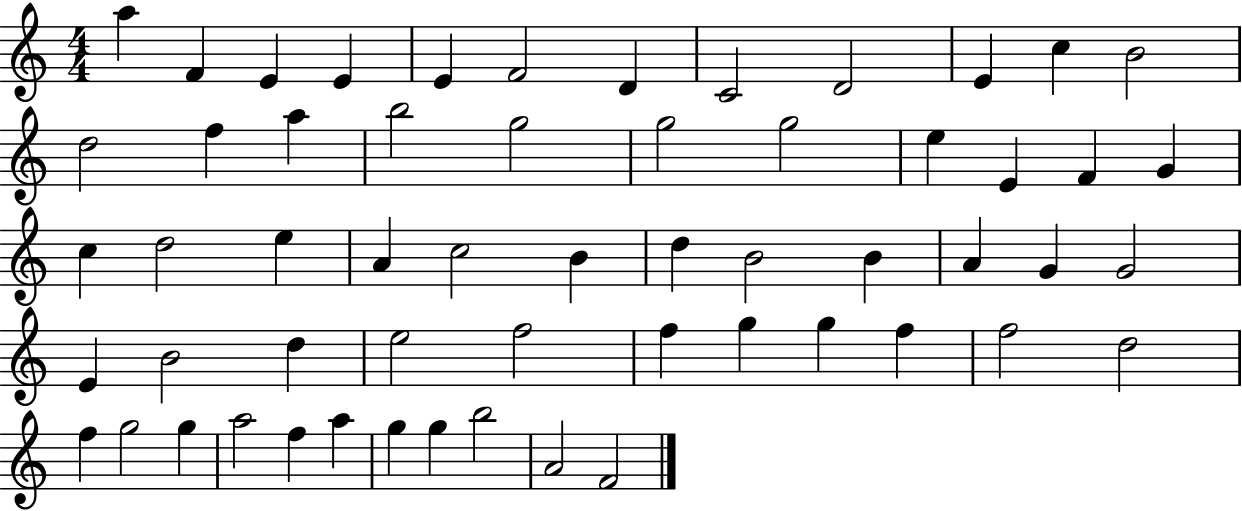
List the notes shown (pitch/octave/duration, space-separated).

A5/q F4/q E4/q E4/q E4/q F4/h D4/q C4/h D4/h E4/q C5/q B4/h D5/h F5/q A5/q B5/h G5/h G5/h G5/h E5/q E4/q F4/q G4/q C5/q D5/h E5/q A4/q C5/h B4/q D5/q B4/h B4/q A4/q G4/q G4/h E4/q B4/h D5/q E5/h F5/h F5/q G5/q G5/q F5/q F5/h D5/h F5/q G5/h G5/q A5/h F5/q A5/q G5/q G5/q B5/h A4/h F4/h